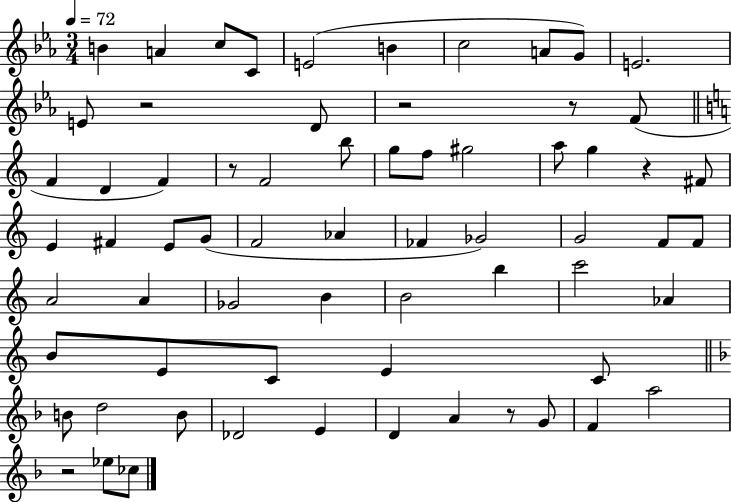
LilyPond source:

{
  \clef treble
  \numericTimeSignature
  \time 3/4
  \key ees \major
  \tempo 4 = 72
  b'4 a'4 c''8 c'8 | e'2( b'4 | c''2 a'8 g'8) | e'2. | \break e'8 r2 d'8 | r2 r8 f'8( | \bar "||" \break \key c \major f'4 d'4 f'4) | r8 f'2 b''8 | g''8 f''8 gis''2 | a''8 g''4 r4 fis'8 | \break e'4 fis'4 e'8 g'8( | f'2 aes'4 | fes'4 ges'2) | g'2 f'8 f'8 | \break a'2 a'4 | ges'2 b'4 | b'2 b''4 | c'''2 aes'4 | \break b'8 e'8 c'8 e'4 c'8 | \bar "||" \break \key d \minor b'8 d''2 b'8 | des'2 e'4 | d'4 a'4 r8 g'8 | f'4 a''2 | \break r2 ees''8 ces''8 | \bar "|."
}